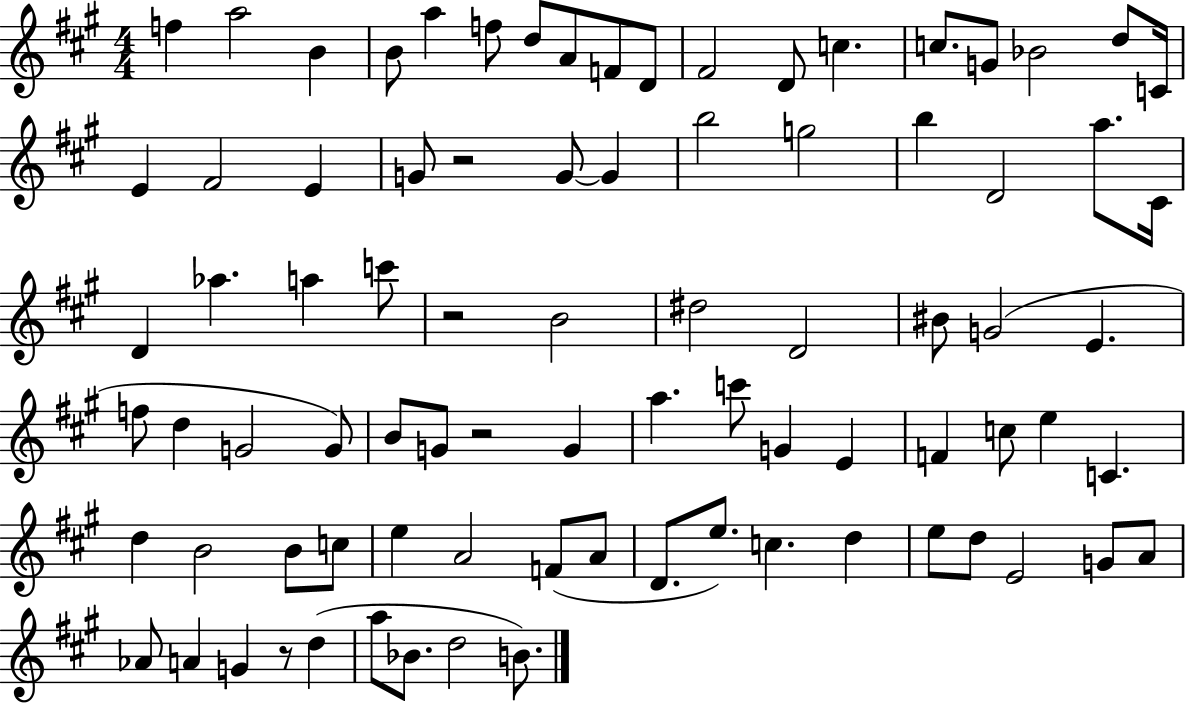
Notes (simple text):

F5/q A5/h B4/q B4/e A5/q F5/e D5/e A4/e F4/e D4/e F#4/h D4/e C5/q. C5/e. G4/e Bb4/h D5/e C4/s E4/q F#4/h E4/q G4/e R/h G4/e G4/q B5/h G5/h B5/q D4/h A5/e. C#4/s D4/q Ab5/q. A5/q C6/e R/h B4/h D#5/h D4/h B#4/e G4/h E4/q. F5/e D5/q G4/h G4/e B4/e G4/e R/h G4/q A5/q. C6/e G4/q E4/q F4/q C5/e E5/q C4/q. D5/q B4/h B4/e C5/e E5/q A4/h F4/e A4/e D4/e. E5/e. C5/q. D5/q E5/e D5/e E4/h G4/e A4/e Ab4/e A4/q G4/q R/e D5/q A5/e Bb4/e. D5/h B4/e.